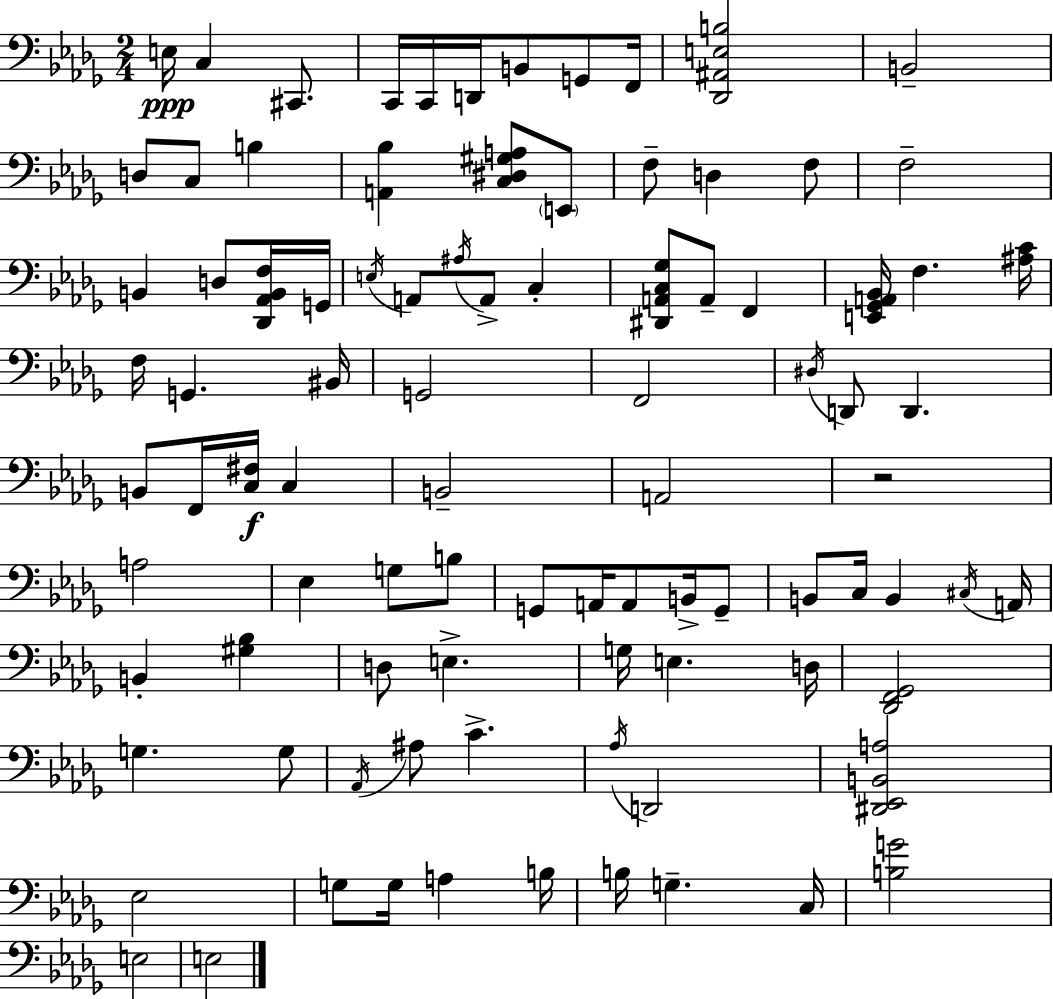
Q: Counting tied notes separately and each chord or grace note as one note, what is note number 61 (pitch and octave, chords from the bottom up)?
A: C3